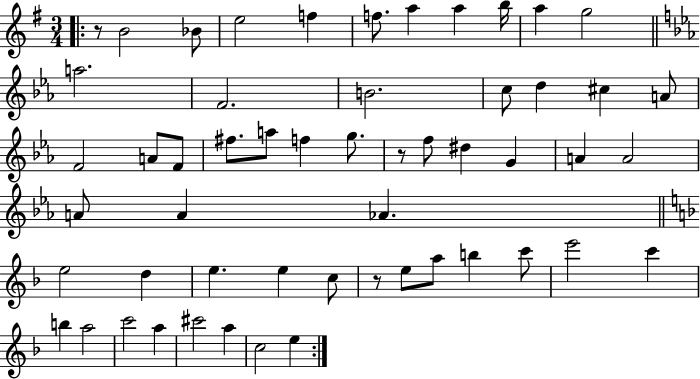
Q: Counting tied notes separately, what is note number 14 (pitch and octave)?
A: C5